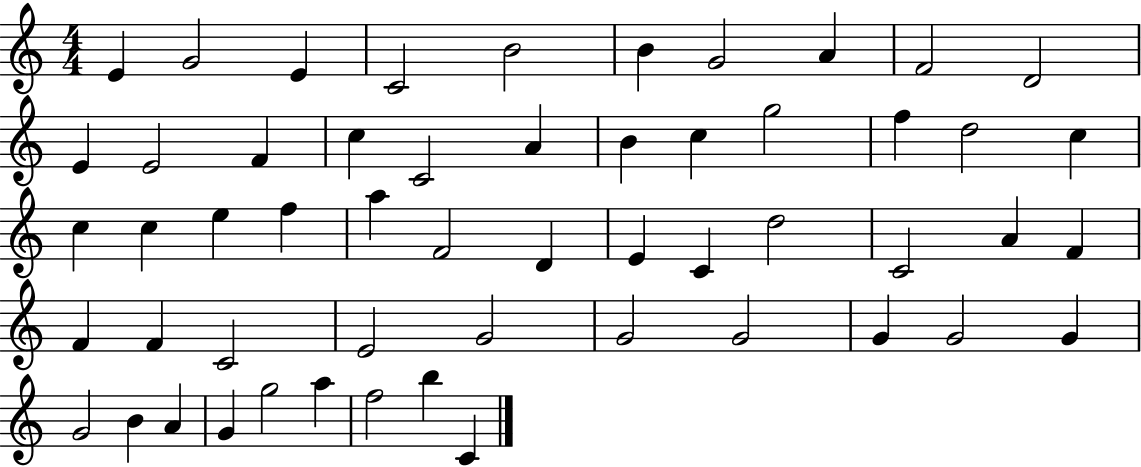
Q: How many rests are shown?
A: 0